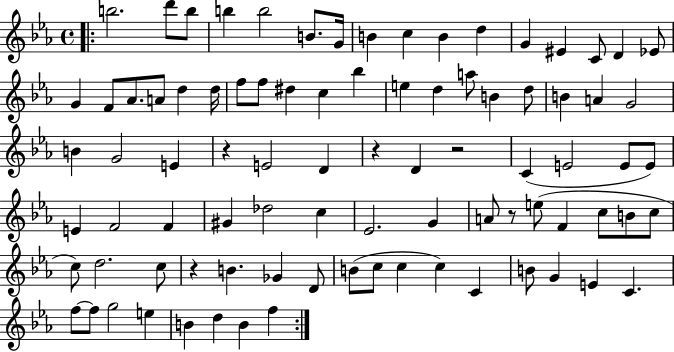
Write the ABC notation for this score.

X:1
T:
M:C
L:1/8
K:Eb
|: =b6 d' =b | =b2 =b4 =B3/2 G/2 | =B2 c2 =B2 d2 | G2 ^E2 C D2 _E |
G2 F A3/2 =A d2 d/2 | f f ^d2 c2 b2 | =e2 d2 =a =B2 d | =B2 =A2 G4 |
=B2 G4 =E2 | z2 =E4 D2 | z2 D2 z4 | (C2 =E4 =E =E) |
=E2 F4 F2 | ^G2 _d4 c2 | E6 G2 | =A z (=e F2 c =B c |
c) d6 c | z2 =B3 _G2 D | (=B c c2 c2) C2 | =B G2 =E2 C3 |
f- f g4 =e2 | =B2 d2 =B2 f2 :|